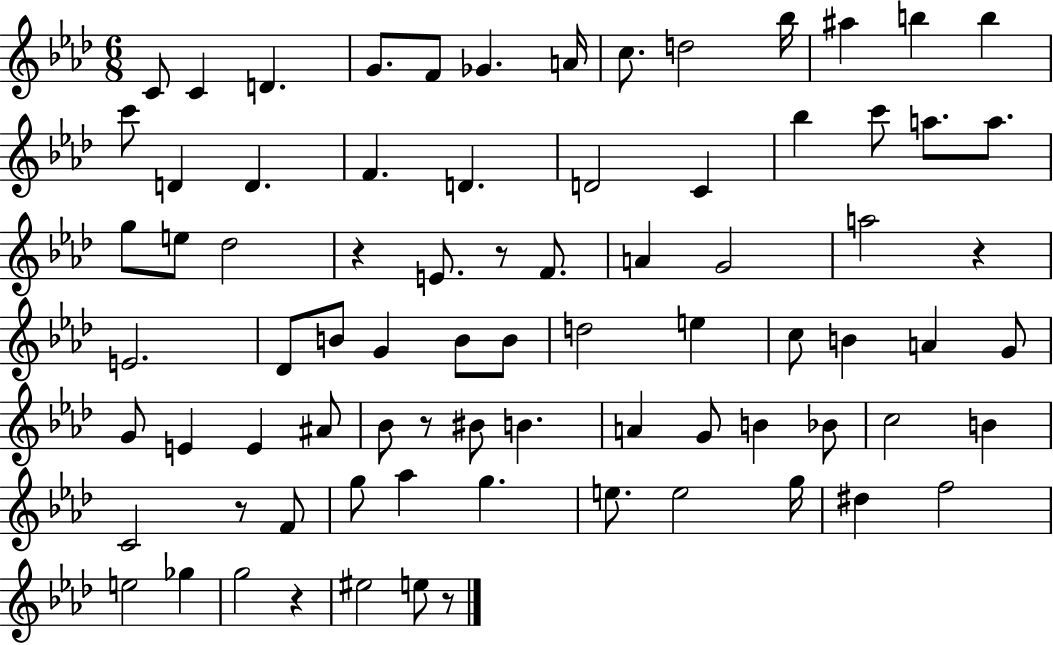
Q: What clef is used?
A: treble